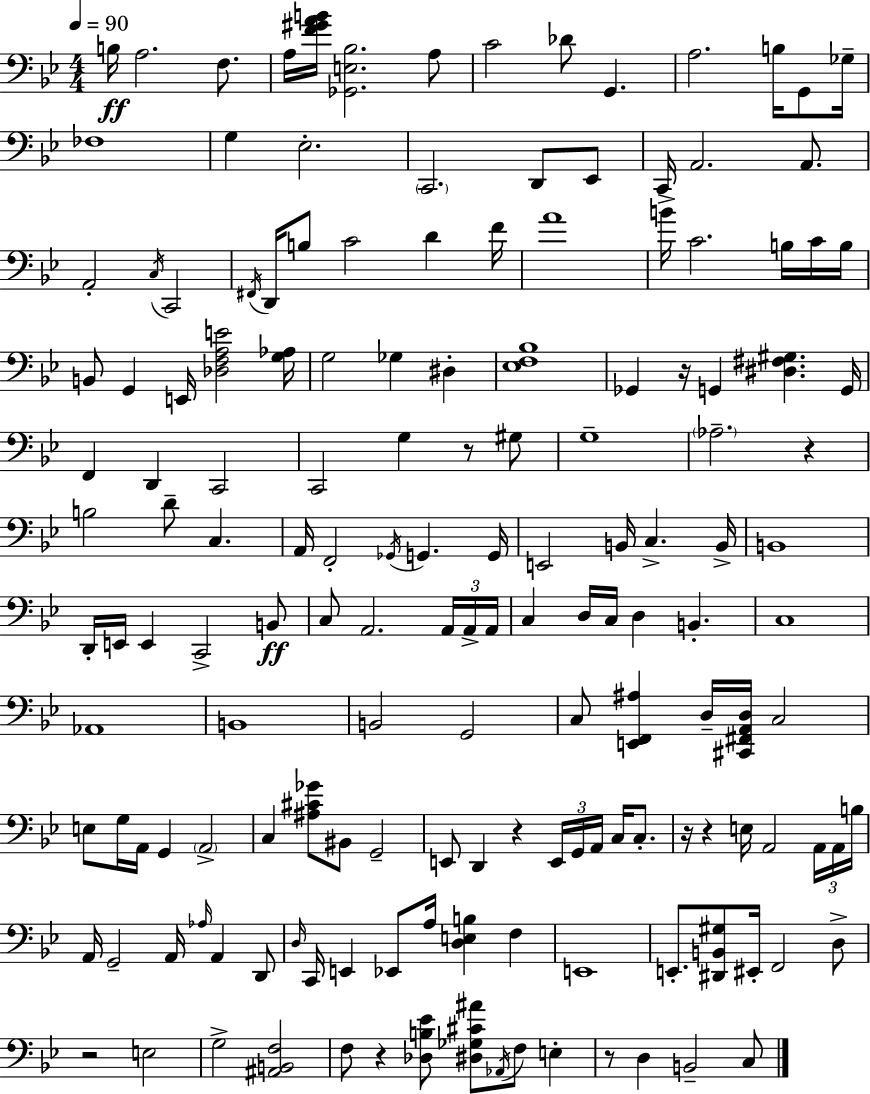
{
  \clef bass
  \numericTimeSignature
  \time 4/4
  \key g \minor
  \tempo 4 = 90
  b16\ff a2. f8. | a16 <f' gis' a' b'>16 <ges, e bes>2. a8 | c'2 des'8 g,4. | a2. b16 g,8 ges16-- | \break fes1 | g4 ees2.-. | \parenthesize c,2. d,8 ees,8 | c,16 a,2. a,8. | \break a,2-. \acciaccatura { c16 } c,2 | \acciaccatura { fis,16 } d,16 b8 c'2 d'4 f'16 | a'1 | b'16-> c'2. b16 c'16 b16 | \break b,8 g,4 e,16 <des f a e'>2 <g aes>16 | g2 ges4 dis4-. | <ees f bes>1 | ges,4 r16 g,4 <dis fis gis>4. g,16 | \break f,4 d,4 c,2 | c,2 g4 r8 gis8 | g1-- | \parenthesize aes2.-- r4 | \break b2 d'8-- c4. | a,16 f,2-. \acciaccatura { ges,16 } g,4. g,16 | e,2 b,16 c4.-> b,16-> | b,1 | \break d,16-. e,16 e,4 c,2-> b,8\ff | c8 a,2. \tuplet 3/2 { a,16 a,16-> a,16 } | c4 d16 c16 d4 b,4.-. | c1 | \break aes,1 | b,1 | b,2 g,2 | c8 <e, f, ais>4 d16-- <cis, fis, a, d>16 c2 | \break e8 g16 a,16 g,4 \parenthesize a,2-> | c4 <ais cis' ges'>8 bis,8 g,2-- | e,8 d,4 r4 \tuplet 3/2 { e,16 g,16 a,16 } c16 c8.-. | r16 r4 e16 a,2 \tuplet 3/2 { a,16 a,16 b16 } | \break a,16 g,2-- a,16 \grace { aes16 } a,4 d,8 | \grace { d16 } c,16 e,4 ees,8 a16 <d e b>4 f4 | e,1 | e,8.-. <dis, b, gis>8 eis,16-. f,2 d8-> | \break r2 e2 | g2-> <ais, b, f>2 | f8 r4 <des b ees'>8 <dis ges cis' ais'>8 \acciaccatura { aes,16 } f8 e4-. | r8 d4 b,2-- c8 | \break \bar "|."
}